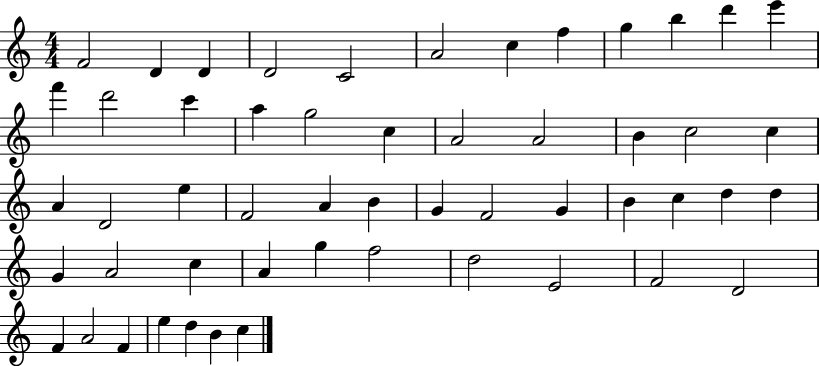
X:1
T:
M:4/4
L:1/8
K:C
F4 D2 D2 | D4 C4 | A4 c2 f2 | g2 b2 d'2 e'2 |
f'2 d'4 c'2 | a2 g4 c2 | A4 A4 | B2 c4 c2 |
A2 D4 e2 | F4 A2 B2 | G2 F4 G2 | B2 c2 d2 d2 |
G2 A4 c2 | A2 g2 f4 | d4 E4 | F4 D4 |
F2 A4 F2 | e2 d2 B2 c2 |]